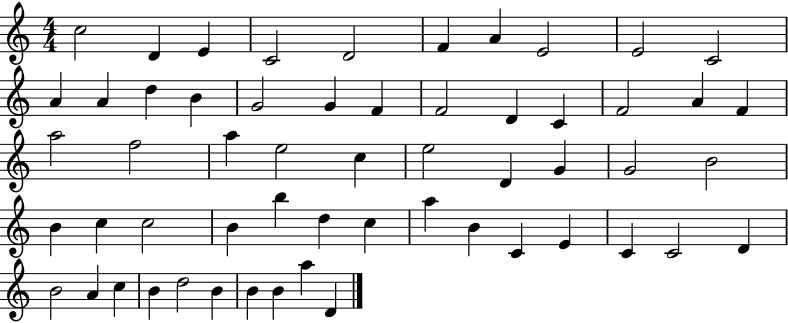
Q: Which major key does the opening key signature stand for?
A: C major